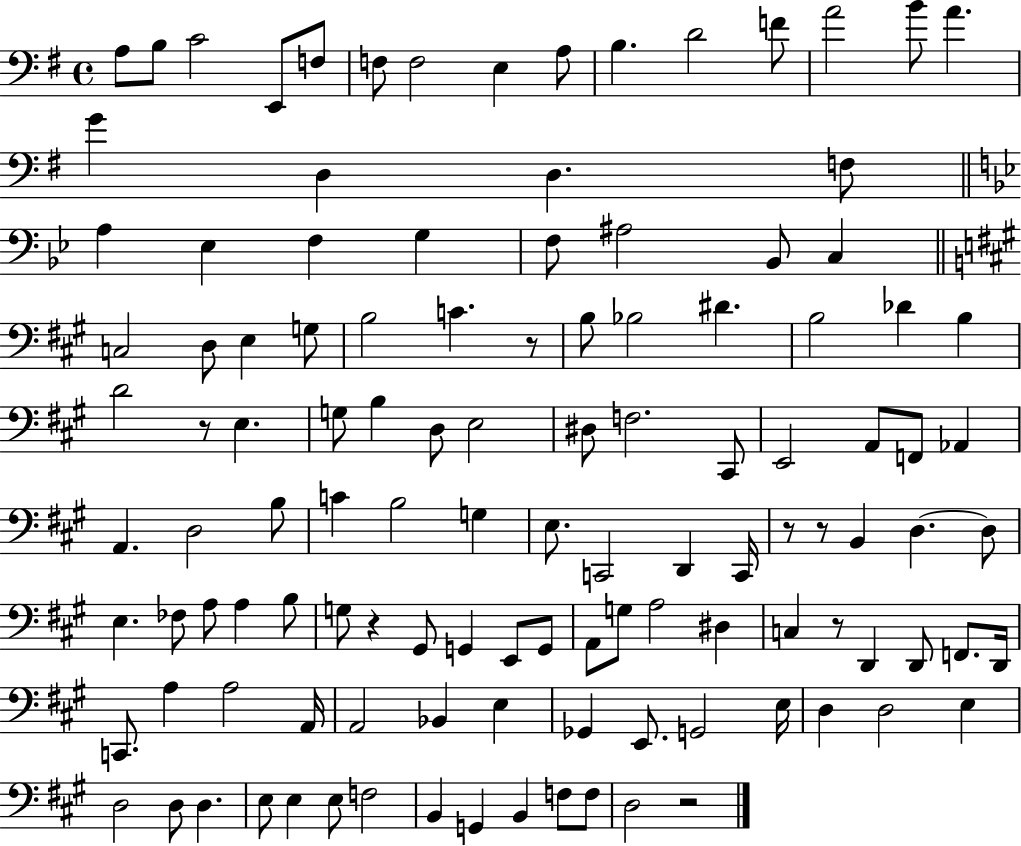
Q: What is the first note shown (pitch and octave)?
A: A3